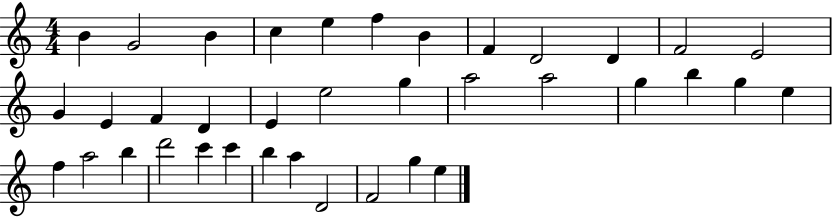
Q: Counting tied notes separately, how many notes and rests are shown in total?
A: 37